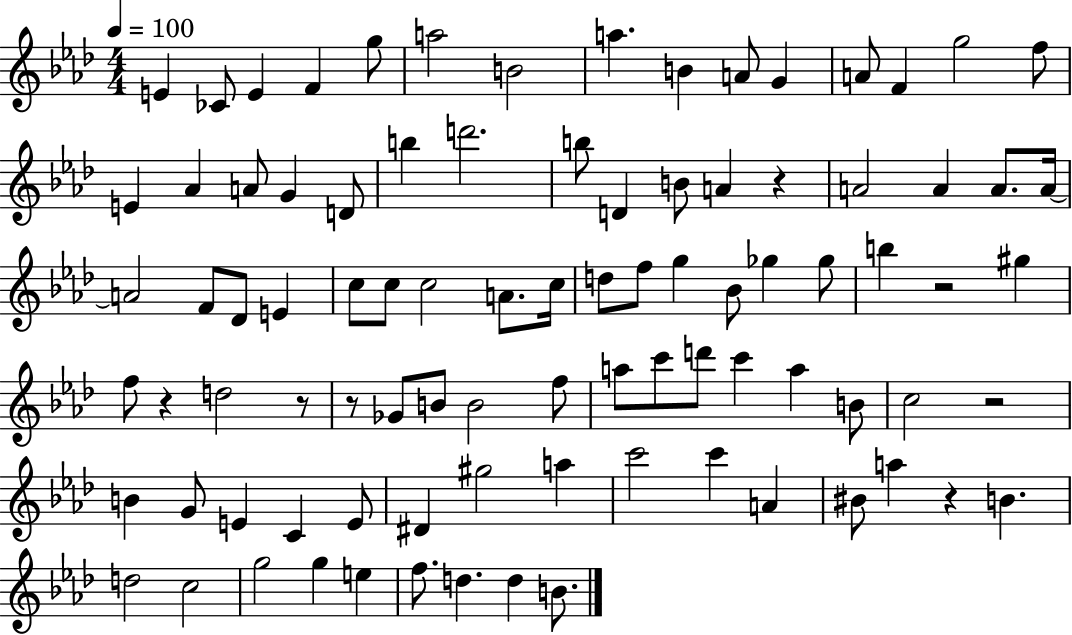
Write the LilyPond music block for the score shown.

{
  \clef treble
  \numericTimeSignature
  \time 4/4
  \key aes \major
  \tempo 4 = 100
  e'4 ces'8 e'4 f'4 g''8 | a''2 b'2 | a''4. b'4 a'8 g'4 | a'8 f'4 g''2 f''8 | \break e'4 aes'4 a'8 g'4 d'8 | b''4 d'''2. | b''8 d'4 b'8 a'4 r4 | a'2 a'4 a'8. a'16~ | \break a'2 f'8 des'8 e'4 | c''8 c''8 c''2 a'8. c''16 | d''8 f''8 g''4 bes'8 ges''4 ges''8 | b''4 r2 gis''4 | \break f''8 r4 d''2 r8 | r8 ges'8 b'8 b'2 f''8 | a''8 c'''8 d'''8 c'''4 a''4 b'8 | c''2 r2 | \break b'4 g'8 e'4 c'4 e'8 | dis'4 gis''2 a''4 | c'''2 c'''4 a'4 | bis'8 a''4 r4 b'4. | \break d''2 c''2 | g''2 g''4 e''4 | f''8. d''4. d''4 b'8. | \bar "|."
}